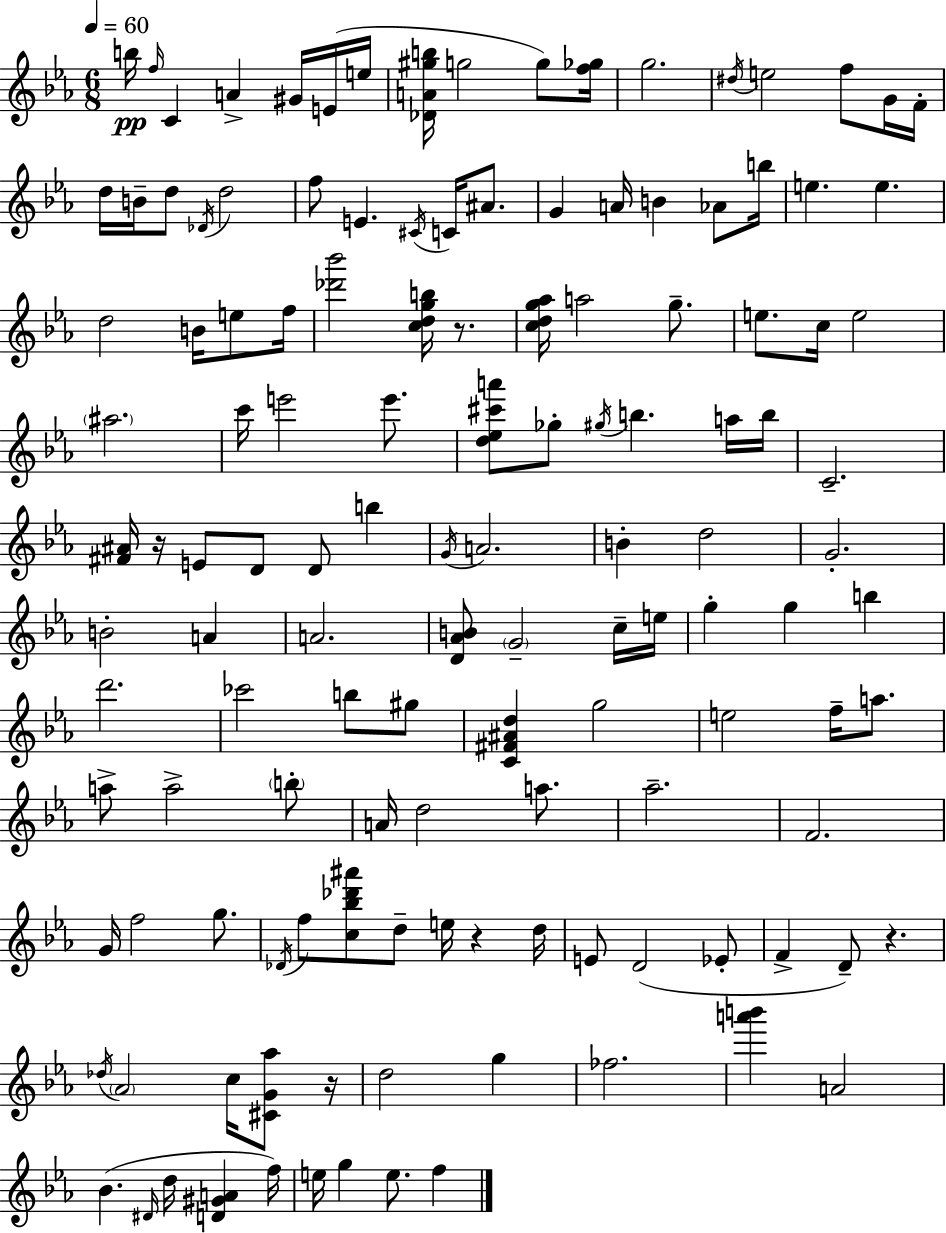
B5/s {F5/s} C4/q A4/q G#4/s E4/s E5/s [Db4,A4,G#5,B5]/s G5/h G5/e [F5,Gb5]/s G5/h. {D#5/s} E5/h F5/e G4/s F4/s D5/s B4/s D5/e {Db4/s} D5/h F5/e E4/q. {C#4/s} C4/s A#4/e. G4/q A4/s B4/q Ab4/e B5/s E5/q. E5/q. D5/h B4/s E5/e F5/s [Db6,Bb6]/h [C5,D5,G5,B5]/s R/e. [C5,D5,G5,Ab5]/s A5/h G5/e. E5/e. C5/s E5/h A#5/h. C6/s E6/h E6/e. [D5,Eb5,C#6,A6]/e Gb5/e {G#5/s} B5/q. A5/s B5/s C4/h. [F#4,A#4]/s R/s E4/e D4/e D4/e B5/q {G4/s} A4/h. B4/q D5/h G4/h. B4/h A4/q A4/h. [D4,Ab4,B4]/e G4/h C5/s E5/s G5/q G5/q B5/q D6/h. Cb6/h B5/e G#5/e [C4,F#4,A#4,D5]/q G5/h E5/h F5/s A5/e. A5/e A5/h B5/e A4/s D5/h A5/e. Ab5/h. F4/h. G4/s F5/h G5/e. {Db4/s} F5/e [C5,Bb5,Db6,A#6]/e D5/e E5/s R/q D5/s E4/e D4/h Eb4/e F4/q D4/e R/q. {Db5/s} Ab4/h C5/s [C#4,G4,Ab5]/e R/s D5/h G5/q Fb5/h. [A6,B6]/q A4/h Bb4/q. {D#4/s} D5/s [D4,G#4,A4]/q F5/s E5/s G5/q E5/e. F5/q